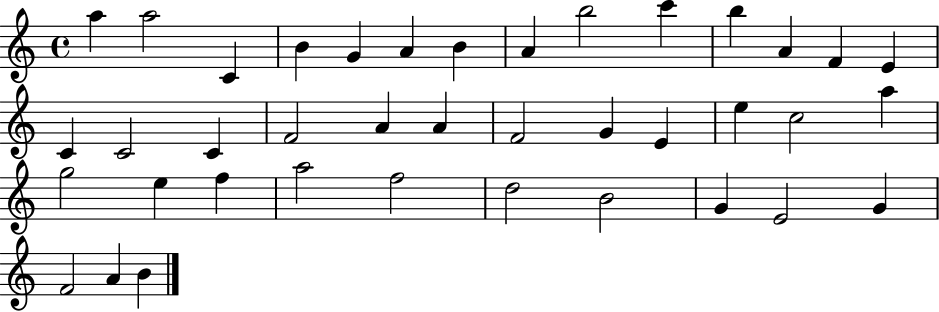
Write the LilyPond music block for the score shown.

{
  \clef treble
  \time 4/4
  \defaultTimeSignature
  \key c \major
  a''4 a''2 c'4 | b'4 g'4 a'4 b'4 | a'4 b''2 c'''4 | b''4 a'4 f'4 e'4 | \break c'4 c'2 c'4 | f'2 a'4 a'4 | f'2 g'4 e'4 | e''4 c''2 a''4 | \break g''2 e''4 f''4 | a''2 f''2 | d''2 b'2 | g'4 e'2 g'4 | \break f'2 a'4 b'4 | \bar "|."
}